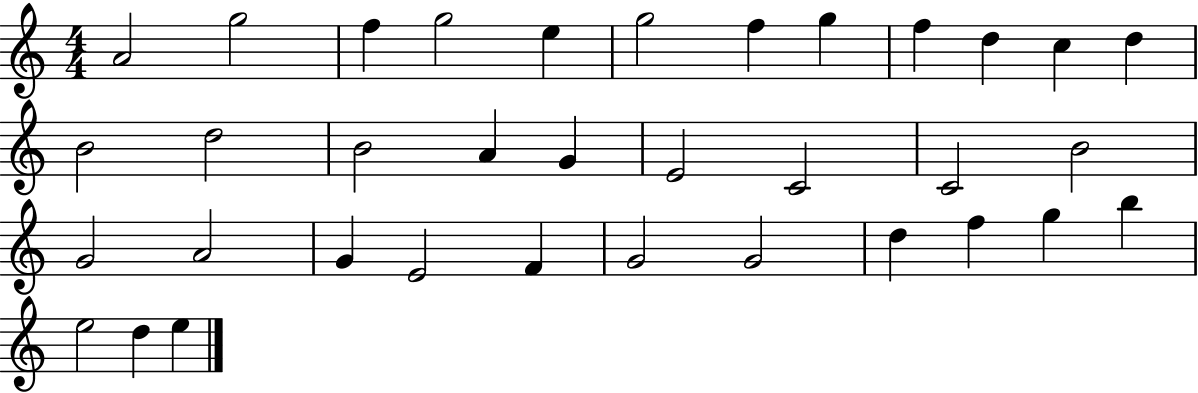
A4/h G5/h F5/q G5/h E5/q G5/h F5/q G5/q F5/q D5/q C5/q D5/q B4/h D5/h B4/h A4/q G4/q E4/h C4/h C4/h B4/h G4/h A4/h G4/q E4/h F4/q G4/h G4/h D5/q F5/q G5/q B5/q E5/h D5/q E5/q